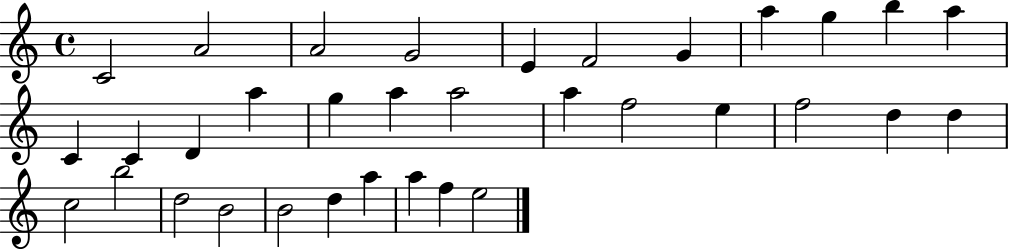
C4/h A4/h A4/h G4/h E4/q F4/h G4/q A5/q G5/q B5/q A5/q C4/q C4/q D4/q A5/q G5/q A5/q A5/h A5/q F5/h E5/q F5/h D5/q D5/q C5/h B5/h D5/h B4/h B4/h D5/q A5/q A5/q F5/q E5/h